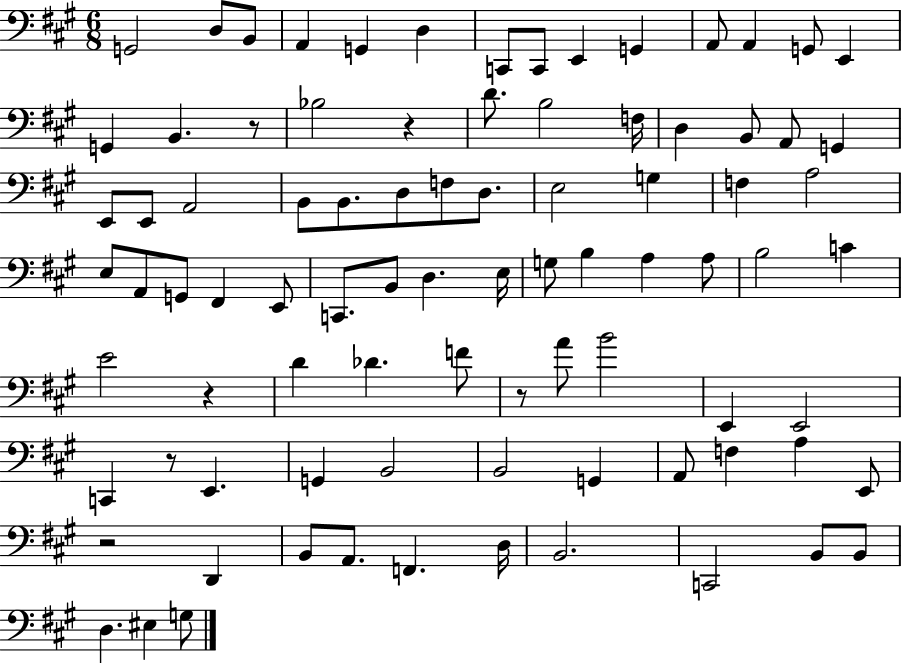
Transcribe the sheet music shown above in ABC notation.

X:1
T:
M:6/8
L:1/8
K:A clef=bass
=G,,4 D, B,, | A,,2 =G,,2 D,2 | =C,, =C,, E,,2 =G,,2 | A,, A,,2 =G,, E,,2 |
=G,,2 B,,3 z | _B,4 z2 | D3/2 B,4 =F,/2 | D,2 B,, A,, =G,,2 |
E,, E,, A,,4 | B,, B,,3/2 D, =F, D,3/2 | E,4 =G,2 | =F,2 A,4 |
E, A,, =G,, F,,2 E,, | =C,,3/2 B,, D,3 E,/2 | =G, B,2 A,2 A, | B,4 =C2 |
E4 z2 | D2 _D3 =F | z A B4 | E,,2 E,,4 |
=C,,2 z E,,3 | =G,,2 B,,4 | B,,4 =G,,2 | A,, =F,2 A,2 E,, |
z4 D,,2 | B,, A,,3/2 =F,,3 D,/2 | B,,6 | =C,,4 B,, B,, |
D,3 ^E,2 =G, |]